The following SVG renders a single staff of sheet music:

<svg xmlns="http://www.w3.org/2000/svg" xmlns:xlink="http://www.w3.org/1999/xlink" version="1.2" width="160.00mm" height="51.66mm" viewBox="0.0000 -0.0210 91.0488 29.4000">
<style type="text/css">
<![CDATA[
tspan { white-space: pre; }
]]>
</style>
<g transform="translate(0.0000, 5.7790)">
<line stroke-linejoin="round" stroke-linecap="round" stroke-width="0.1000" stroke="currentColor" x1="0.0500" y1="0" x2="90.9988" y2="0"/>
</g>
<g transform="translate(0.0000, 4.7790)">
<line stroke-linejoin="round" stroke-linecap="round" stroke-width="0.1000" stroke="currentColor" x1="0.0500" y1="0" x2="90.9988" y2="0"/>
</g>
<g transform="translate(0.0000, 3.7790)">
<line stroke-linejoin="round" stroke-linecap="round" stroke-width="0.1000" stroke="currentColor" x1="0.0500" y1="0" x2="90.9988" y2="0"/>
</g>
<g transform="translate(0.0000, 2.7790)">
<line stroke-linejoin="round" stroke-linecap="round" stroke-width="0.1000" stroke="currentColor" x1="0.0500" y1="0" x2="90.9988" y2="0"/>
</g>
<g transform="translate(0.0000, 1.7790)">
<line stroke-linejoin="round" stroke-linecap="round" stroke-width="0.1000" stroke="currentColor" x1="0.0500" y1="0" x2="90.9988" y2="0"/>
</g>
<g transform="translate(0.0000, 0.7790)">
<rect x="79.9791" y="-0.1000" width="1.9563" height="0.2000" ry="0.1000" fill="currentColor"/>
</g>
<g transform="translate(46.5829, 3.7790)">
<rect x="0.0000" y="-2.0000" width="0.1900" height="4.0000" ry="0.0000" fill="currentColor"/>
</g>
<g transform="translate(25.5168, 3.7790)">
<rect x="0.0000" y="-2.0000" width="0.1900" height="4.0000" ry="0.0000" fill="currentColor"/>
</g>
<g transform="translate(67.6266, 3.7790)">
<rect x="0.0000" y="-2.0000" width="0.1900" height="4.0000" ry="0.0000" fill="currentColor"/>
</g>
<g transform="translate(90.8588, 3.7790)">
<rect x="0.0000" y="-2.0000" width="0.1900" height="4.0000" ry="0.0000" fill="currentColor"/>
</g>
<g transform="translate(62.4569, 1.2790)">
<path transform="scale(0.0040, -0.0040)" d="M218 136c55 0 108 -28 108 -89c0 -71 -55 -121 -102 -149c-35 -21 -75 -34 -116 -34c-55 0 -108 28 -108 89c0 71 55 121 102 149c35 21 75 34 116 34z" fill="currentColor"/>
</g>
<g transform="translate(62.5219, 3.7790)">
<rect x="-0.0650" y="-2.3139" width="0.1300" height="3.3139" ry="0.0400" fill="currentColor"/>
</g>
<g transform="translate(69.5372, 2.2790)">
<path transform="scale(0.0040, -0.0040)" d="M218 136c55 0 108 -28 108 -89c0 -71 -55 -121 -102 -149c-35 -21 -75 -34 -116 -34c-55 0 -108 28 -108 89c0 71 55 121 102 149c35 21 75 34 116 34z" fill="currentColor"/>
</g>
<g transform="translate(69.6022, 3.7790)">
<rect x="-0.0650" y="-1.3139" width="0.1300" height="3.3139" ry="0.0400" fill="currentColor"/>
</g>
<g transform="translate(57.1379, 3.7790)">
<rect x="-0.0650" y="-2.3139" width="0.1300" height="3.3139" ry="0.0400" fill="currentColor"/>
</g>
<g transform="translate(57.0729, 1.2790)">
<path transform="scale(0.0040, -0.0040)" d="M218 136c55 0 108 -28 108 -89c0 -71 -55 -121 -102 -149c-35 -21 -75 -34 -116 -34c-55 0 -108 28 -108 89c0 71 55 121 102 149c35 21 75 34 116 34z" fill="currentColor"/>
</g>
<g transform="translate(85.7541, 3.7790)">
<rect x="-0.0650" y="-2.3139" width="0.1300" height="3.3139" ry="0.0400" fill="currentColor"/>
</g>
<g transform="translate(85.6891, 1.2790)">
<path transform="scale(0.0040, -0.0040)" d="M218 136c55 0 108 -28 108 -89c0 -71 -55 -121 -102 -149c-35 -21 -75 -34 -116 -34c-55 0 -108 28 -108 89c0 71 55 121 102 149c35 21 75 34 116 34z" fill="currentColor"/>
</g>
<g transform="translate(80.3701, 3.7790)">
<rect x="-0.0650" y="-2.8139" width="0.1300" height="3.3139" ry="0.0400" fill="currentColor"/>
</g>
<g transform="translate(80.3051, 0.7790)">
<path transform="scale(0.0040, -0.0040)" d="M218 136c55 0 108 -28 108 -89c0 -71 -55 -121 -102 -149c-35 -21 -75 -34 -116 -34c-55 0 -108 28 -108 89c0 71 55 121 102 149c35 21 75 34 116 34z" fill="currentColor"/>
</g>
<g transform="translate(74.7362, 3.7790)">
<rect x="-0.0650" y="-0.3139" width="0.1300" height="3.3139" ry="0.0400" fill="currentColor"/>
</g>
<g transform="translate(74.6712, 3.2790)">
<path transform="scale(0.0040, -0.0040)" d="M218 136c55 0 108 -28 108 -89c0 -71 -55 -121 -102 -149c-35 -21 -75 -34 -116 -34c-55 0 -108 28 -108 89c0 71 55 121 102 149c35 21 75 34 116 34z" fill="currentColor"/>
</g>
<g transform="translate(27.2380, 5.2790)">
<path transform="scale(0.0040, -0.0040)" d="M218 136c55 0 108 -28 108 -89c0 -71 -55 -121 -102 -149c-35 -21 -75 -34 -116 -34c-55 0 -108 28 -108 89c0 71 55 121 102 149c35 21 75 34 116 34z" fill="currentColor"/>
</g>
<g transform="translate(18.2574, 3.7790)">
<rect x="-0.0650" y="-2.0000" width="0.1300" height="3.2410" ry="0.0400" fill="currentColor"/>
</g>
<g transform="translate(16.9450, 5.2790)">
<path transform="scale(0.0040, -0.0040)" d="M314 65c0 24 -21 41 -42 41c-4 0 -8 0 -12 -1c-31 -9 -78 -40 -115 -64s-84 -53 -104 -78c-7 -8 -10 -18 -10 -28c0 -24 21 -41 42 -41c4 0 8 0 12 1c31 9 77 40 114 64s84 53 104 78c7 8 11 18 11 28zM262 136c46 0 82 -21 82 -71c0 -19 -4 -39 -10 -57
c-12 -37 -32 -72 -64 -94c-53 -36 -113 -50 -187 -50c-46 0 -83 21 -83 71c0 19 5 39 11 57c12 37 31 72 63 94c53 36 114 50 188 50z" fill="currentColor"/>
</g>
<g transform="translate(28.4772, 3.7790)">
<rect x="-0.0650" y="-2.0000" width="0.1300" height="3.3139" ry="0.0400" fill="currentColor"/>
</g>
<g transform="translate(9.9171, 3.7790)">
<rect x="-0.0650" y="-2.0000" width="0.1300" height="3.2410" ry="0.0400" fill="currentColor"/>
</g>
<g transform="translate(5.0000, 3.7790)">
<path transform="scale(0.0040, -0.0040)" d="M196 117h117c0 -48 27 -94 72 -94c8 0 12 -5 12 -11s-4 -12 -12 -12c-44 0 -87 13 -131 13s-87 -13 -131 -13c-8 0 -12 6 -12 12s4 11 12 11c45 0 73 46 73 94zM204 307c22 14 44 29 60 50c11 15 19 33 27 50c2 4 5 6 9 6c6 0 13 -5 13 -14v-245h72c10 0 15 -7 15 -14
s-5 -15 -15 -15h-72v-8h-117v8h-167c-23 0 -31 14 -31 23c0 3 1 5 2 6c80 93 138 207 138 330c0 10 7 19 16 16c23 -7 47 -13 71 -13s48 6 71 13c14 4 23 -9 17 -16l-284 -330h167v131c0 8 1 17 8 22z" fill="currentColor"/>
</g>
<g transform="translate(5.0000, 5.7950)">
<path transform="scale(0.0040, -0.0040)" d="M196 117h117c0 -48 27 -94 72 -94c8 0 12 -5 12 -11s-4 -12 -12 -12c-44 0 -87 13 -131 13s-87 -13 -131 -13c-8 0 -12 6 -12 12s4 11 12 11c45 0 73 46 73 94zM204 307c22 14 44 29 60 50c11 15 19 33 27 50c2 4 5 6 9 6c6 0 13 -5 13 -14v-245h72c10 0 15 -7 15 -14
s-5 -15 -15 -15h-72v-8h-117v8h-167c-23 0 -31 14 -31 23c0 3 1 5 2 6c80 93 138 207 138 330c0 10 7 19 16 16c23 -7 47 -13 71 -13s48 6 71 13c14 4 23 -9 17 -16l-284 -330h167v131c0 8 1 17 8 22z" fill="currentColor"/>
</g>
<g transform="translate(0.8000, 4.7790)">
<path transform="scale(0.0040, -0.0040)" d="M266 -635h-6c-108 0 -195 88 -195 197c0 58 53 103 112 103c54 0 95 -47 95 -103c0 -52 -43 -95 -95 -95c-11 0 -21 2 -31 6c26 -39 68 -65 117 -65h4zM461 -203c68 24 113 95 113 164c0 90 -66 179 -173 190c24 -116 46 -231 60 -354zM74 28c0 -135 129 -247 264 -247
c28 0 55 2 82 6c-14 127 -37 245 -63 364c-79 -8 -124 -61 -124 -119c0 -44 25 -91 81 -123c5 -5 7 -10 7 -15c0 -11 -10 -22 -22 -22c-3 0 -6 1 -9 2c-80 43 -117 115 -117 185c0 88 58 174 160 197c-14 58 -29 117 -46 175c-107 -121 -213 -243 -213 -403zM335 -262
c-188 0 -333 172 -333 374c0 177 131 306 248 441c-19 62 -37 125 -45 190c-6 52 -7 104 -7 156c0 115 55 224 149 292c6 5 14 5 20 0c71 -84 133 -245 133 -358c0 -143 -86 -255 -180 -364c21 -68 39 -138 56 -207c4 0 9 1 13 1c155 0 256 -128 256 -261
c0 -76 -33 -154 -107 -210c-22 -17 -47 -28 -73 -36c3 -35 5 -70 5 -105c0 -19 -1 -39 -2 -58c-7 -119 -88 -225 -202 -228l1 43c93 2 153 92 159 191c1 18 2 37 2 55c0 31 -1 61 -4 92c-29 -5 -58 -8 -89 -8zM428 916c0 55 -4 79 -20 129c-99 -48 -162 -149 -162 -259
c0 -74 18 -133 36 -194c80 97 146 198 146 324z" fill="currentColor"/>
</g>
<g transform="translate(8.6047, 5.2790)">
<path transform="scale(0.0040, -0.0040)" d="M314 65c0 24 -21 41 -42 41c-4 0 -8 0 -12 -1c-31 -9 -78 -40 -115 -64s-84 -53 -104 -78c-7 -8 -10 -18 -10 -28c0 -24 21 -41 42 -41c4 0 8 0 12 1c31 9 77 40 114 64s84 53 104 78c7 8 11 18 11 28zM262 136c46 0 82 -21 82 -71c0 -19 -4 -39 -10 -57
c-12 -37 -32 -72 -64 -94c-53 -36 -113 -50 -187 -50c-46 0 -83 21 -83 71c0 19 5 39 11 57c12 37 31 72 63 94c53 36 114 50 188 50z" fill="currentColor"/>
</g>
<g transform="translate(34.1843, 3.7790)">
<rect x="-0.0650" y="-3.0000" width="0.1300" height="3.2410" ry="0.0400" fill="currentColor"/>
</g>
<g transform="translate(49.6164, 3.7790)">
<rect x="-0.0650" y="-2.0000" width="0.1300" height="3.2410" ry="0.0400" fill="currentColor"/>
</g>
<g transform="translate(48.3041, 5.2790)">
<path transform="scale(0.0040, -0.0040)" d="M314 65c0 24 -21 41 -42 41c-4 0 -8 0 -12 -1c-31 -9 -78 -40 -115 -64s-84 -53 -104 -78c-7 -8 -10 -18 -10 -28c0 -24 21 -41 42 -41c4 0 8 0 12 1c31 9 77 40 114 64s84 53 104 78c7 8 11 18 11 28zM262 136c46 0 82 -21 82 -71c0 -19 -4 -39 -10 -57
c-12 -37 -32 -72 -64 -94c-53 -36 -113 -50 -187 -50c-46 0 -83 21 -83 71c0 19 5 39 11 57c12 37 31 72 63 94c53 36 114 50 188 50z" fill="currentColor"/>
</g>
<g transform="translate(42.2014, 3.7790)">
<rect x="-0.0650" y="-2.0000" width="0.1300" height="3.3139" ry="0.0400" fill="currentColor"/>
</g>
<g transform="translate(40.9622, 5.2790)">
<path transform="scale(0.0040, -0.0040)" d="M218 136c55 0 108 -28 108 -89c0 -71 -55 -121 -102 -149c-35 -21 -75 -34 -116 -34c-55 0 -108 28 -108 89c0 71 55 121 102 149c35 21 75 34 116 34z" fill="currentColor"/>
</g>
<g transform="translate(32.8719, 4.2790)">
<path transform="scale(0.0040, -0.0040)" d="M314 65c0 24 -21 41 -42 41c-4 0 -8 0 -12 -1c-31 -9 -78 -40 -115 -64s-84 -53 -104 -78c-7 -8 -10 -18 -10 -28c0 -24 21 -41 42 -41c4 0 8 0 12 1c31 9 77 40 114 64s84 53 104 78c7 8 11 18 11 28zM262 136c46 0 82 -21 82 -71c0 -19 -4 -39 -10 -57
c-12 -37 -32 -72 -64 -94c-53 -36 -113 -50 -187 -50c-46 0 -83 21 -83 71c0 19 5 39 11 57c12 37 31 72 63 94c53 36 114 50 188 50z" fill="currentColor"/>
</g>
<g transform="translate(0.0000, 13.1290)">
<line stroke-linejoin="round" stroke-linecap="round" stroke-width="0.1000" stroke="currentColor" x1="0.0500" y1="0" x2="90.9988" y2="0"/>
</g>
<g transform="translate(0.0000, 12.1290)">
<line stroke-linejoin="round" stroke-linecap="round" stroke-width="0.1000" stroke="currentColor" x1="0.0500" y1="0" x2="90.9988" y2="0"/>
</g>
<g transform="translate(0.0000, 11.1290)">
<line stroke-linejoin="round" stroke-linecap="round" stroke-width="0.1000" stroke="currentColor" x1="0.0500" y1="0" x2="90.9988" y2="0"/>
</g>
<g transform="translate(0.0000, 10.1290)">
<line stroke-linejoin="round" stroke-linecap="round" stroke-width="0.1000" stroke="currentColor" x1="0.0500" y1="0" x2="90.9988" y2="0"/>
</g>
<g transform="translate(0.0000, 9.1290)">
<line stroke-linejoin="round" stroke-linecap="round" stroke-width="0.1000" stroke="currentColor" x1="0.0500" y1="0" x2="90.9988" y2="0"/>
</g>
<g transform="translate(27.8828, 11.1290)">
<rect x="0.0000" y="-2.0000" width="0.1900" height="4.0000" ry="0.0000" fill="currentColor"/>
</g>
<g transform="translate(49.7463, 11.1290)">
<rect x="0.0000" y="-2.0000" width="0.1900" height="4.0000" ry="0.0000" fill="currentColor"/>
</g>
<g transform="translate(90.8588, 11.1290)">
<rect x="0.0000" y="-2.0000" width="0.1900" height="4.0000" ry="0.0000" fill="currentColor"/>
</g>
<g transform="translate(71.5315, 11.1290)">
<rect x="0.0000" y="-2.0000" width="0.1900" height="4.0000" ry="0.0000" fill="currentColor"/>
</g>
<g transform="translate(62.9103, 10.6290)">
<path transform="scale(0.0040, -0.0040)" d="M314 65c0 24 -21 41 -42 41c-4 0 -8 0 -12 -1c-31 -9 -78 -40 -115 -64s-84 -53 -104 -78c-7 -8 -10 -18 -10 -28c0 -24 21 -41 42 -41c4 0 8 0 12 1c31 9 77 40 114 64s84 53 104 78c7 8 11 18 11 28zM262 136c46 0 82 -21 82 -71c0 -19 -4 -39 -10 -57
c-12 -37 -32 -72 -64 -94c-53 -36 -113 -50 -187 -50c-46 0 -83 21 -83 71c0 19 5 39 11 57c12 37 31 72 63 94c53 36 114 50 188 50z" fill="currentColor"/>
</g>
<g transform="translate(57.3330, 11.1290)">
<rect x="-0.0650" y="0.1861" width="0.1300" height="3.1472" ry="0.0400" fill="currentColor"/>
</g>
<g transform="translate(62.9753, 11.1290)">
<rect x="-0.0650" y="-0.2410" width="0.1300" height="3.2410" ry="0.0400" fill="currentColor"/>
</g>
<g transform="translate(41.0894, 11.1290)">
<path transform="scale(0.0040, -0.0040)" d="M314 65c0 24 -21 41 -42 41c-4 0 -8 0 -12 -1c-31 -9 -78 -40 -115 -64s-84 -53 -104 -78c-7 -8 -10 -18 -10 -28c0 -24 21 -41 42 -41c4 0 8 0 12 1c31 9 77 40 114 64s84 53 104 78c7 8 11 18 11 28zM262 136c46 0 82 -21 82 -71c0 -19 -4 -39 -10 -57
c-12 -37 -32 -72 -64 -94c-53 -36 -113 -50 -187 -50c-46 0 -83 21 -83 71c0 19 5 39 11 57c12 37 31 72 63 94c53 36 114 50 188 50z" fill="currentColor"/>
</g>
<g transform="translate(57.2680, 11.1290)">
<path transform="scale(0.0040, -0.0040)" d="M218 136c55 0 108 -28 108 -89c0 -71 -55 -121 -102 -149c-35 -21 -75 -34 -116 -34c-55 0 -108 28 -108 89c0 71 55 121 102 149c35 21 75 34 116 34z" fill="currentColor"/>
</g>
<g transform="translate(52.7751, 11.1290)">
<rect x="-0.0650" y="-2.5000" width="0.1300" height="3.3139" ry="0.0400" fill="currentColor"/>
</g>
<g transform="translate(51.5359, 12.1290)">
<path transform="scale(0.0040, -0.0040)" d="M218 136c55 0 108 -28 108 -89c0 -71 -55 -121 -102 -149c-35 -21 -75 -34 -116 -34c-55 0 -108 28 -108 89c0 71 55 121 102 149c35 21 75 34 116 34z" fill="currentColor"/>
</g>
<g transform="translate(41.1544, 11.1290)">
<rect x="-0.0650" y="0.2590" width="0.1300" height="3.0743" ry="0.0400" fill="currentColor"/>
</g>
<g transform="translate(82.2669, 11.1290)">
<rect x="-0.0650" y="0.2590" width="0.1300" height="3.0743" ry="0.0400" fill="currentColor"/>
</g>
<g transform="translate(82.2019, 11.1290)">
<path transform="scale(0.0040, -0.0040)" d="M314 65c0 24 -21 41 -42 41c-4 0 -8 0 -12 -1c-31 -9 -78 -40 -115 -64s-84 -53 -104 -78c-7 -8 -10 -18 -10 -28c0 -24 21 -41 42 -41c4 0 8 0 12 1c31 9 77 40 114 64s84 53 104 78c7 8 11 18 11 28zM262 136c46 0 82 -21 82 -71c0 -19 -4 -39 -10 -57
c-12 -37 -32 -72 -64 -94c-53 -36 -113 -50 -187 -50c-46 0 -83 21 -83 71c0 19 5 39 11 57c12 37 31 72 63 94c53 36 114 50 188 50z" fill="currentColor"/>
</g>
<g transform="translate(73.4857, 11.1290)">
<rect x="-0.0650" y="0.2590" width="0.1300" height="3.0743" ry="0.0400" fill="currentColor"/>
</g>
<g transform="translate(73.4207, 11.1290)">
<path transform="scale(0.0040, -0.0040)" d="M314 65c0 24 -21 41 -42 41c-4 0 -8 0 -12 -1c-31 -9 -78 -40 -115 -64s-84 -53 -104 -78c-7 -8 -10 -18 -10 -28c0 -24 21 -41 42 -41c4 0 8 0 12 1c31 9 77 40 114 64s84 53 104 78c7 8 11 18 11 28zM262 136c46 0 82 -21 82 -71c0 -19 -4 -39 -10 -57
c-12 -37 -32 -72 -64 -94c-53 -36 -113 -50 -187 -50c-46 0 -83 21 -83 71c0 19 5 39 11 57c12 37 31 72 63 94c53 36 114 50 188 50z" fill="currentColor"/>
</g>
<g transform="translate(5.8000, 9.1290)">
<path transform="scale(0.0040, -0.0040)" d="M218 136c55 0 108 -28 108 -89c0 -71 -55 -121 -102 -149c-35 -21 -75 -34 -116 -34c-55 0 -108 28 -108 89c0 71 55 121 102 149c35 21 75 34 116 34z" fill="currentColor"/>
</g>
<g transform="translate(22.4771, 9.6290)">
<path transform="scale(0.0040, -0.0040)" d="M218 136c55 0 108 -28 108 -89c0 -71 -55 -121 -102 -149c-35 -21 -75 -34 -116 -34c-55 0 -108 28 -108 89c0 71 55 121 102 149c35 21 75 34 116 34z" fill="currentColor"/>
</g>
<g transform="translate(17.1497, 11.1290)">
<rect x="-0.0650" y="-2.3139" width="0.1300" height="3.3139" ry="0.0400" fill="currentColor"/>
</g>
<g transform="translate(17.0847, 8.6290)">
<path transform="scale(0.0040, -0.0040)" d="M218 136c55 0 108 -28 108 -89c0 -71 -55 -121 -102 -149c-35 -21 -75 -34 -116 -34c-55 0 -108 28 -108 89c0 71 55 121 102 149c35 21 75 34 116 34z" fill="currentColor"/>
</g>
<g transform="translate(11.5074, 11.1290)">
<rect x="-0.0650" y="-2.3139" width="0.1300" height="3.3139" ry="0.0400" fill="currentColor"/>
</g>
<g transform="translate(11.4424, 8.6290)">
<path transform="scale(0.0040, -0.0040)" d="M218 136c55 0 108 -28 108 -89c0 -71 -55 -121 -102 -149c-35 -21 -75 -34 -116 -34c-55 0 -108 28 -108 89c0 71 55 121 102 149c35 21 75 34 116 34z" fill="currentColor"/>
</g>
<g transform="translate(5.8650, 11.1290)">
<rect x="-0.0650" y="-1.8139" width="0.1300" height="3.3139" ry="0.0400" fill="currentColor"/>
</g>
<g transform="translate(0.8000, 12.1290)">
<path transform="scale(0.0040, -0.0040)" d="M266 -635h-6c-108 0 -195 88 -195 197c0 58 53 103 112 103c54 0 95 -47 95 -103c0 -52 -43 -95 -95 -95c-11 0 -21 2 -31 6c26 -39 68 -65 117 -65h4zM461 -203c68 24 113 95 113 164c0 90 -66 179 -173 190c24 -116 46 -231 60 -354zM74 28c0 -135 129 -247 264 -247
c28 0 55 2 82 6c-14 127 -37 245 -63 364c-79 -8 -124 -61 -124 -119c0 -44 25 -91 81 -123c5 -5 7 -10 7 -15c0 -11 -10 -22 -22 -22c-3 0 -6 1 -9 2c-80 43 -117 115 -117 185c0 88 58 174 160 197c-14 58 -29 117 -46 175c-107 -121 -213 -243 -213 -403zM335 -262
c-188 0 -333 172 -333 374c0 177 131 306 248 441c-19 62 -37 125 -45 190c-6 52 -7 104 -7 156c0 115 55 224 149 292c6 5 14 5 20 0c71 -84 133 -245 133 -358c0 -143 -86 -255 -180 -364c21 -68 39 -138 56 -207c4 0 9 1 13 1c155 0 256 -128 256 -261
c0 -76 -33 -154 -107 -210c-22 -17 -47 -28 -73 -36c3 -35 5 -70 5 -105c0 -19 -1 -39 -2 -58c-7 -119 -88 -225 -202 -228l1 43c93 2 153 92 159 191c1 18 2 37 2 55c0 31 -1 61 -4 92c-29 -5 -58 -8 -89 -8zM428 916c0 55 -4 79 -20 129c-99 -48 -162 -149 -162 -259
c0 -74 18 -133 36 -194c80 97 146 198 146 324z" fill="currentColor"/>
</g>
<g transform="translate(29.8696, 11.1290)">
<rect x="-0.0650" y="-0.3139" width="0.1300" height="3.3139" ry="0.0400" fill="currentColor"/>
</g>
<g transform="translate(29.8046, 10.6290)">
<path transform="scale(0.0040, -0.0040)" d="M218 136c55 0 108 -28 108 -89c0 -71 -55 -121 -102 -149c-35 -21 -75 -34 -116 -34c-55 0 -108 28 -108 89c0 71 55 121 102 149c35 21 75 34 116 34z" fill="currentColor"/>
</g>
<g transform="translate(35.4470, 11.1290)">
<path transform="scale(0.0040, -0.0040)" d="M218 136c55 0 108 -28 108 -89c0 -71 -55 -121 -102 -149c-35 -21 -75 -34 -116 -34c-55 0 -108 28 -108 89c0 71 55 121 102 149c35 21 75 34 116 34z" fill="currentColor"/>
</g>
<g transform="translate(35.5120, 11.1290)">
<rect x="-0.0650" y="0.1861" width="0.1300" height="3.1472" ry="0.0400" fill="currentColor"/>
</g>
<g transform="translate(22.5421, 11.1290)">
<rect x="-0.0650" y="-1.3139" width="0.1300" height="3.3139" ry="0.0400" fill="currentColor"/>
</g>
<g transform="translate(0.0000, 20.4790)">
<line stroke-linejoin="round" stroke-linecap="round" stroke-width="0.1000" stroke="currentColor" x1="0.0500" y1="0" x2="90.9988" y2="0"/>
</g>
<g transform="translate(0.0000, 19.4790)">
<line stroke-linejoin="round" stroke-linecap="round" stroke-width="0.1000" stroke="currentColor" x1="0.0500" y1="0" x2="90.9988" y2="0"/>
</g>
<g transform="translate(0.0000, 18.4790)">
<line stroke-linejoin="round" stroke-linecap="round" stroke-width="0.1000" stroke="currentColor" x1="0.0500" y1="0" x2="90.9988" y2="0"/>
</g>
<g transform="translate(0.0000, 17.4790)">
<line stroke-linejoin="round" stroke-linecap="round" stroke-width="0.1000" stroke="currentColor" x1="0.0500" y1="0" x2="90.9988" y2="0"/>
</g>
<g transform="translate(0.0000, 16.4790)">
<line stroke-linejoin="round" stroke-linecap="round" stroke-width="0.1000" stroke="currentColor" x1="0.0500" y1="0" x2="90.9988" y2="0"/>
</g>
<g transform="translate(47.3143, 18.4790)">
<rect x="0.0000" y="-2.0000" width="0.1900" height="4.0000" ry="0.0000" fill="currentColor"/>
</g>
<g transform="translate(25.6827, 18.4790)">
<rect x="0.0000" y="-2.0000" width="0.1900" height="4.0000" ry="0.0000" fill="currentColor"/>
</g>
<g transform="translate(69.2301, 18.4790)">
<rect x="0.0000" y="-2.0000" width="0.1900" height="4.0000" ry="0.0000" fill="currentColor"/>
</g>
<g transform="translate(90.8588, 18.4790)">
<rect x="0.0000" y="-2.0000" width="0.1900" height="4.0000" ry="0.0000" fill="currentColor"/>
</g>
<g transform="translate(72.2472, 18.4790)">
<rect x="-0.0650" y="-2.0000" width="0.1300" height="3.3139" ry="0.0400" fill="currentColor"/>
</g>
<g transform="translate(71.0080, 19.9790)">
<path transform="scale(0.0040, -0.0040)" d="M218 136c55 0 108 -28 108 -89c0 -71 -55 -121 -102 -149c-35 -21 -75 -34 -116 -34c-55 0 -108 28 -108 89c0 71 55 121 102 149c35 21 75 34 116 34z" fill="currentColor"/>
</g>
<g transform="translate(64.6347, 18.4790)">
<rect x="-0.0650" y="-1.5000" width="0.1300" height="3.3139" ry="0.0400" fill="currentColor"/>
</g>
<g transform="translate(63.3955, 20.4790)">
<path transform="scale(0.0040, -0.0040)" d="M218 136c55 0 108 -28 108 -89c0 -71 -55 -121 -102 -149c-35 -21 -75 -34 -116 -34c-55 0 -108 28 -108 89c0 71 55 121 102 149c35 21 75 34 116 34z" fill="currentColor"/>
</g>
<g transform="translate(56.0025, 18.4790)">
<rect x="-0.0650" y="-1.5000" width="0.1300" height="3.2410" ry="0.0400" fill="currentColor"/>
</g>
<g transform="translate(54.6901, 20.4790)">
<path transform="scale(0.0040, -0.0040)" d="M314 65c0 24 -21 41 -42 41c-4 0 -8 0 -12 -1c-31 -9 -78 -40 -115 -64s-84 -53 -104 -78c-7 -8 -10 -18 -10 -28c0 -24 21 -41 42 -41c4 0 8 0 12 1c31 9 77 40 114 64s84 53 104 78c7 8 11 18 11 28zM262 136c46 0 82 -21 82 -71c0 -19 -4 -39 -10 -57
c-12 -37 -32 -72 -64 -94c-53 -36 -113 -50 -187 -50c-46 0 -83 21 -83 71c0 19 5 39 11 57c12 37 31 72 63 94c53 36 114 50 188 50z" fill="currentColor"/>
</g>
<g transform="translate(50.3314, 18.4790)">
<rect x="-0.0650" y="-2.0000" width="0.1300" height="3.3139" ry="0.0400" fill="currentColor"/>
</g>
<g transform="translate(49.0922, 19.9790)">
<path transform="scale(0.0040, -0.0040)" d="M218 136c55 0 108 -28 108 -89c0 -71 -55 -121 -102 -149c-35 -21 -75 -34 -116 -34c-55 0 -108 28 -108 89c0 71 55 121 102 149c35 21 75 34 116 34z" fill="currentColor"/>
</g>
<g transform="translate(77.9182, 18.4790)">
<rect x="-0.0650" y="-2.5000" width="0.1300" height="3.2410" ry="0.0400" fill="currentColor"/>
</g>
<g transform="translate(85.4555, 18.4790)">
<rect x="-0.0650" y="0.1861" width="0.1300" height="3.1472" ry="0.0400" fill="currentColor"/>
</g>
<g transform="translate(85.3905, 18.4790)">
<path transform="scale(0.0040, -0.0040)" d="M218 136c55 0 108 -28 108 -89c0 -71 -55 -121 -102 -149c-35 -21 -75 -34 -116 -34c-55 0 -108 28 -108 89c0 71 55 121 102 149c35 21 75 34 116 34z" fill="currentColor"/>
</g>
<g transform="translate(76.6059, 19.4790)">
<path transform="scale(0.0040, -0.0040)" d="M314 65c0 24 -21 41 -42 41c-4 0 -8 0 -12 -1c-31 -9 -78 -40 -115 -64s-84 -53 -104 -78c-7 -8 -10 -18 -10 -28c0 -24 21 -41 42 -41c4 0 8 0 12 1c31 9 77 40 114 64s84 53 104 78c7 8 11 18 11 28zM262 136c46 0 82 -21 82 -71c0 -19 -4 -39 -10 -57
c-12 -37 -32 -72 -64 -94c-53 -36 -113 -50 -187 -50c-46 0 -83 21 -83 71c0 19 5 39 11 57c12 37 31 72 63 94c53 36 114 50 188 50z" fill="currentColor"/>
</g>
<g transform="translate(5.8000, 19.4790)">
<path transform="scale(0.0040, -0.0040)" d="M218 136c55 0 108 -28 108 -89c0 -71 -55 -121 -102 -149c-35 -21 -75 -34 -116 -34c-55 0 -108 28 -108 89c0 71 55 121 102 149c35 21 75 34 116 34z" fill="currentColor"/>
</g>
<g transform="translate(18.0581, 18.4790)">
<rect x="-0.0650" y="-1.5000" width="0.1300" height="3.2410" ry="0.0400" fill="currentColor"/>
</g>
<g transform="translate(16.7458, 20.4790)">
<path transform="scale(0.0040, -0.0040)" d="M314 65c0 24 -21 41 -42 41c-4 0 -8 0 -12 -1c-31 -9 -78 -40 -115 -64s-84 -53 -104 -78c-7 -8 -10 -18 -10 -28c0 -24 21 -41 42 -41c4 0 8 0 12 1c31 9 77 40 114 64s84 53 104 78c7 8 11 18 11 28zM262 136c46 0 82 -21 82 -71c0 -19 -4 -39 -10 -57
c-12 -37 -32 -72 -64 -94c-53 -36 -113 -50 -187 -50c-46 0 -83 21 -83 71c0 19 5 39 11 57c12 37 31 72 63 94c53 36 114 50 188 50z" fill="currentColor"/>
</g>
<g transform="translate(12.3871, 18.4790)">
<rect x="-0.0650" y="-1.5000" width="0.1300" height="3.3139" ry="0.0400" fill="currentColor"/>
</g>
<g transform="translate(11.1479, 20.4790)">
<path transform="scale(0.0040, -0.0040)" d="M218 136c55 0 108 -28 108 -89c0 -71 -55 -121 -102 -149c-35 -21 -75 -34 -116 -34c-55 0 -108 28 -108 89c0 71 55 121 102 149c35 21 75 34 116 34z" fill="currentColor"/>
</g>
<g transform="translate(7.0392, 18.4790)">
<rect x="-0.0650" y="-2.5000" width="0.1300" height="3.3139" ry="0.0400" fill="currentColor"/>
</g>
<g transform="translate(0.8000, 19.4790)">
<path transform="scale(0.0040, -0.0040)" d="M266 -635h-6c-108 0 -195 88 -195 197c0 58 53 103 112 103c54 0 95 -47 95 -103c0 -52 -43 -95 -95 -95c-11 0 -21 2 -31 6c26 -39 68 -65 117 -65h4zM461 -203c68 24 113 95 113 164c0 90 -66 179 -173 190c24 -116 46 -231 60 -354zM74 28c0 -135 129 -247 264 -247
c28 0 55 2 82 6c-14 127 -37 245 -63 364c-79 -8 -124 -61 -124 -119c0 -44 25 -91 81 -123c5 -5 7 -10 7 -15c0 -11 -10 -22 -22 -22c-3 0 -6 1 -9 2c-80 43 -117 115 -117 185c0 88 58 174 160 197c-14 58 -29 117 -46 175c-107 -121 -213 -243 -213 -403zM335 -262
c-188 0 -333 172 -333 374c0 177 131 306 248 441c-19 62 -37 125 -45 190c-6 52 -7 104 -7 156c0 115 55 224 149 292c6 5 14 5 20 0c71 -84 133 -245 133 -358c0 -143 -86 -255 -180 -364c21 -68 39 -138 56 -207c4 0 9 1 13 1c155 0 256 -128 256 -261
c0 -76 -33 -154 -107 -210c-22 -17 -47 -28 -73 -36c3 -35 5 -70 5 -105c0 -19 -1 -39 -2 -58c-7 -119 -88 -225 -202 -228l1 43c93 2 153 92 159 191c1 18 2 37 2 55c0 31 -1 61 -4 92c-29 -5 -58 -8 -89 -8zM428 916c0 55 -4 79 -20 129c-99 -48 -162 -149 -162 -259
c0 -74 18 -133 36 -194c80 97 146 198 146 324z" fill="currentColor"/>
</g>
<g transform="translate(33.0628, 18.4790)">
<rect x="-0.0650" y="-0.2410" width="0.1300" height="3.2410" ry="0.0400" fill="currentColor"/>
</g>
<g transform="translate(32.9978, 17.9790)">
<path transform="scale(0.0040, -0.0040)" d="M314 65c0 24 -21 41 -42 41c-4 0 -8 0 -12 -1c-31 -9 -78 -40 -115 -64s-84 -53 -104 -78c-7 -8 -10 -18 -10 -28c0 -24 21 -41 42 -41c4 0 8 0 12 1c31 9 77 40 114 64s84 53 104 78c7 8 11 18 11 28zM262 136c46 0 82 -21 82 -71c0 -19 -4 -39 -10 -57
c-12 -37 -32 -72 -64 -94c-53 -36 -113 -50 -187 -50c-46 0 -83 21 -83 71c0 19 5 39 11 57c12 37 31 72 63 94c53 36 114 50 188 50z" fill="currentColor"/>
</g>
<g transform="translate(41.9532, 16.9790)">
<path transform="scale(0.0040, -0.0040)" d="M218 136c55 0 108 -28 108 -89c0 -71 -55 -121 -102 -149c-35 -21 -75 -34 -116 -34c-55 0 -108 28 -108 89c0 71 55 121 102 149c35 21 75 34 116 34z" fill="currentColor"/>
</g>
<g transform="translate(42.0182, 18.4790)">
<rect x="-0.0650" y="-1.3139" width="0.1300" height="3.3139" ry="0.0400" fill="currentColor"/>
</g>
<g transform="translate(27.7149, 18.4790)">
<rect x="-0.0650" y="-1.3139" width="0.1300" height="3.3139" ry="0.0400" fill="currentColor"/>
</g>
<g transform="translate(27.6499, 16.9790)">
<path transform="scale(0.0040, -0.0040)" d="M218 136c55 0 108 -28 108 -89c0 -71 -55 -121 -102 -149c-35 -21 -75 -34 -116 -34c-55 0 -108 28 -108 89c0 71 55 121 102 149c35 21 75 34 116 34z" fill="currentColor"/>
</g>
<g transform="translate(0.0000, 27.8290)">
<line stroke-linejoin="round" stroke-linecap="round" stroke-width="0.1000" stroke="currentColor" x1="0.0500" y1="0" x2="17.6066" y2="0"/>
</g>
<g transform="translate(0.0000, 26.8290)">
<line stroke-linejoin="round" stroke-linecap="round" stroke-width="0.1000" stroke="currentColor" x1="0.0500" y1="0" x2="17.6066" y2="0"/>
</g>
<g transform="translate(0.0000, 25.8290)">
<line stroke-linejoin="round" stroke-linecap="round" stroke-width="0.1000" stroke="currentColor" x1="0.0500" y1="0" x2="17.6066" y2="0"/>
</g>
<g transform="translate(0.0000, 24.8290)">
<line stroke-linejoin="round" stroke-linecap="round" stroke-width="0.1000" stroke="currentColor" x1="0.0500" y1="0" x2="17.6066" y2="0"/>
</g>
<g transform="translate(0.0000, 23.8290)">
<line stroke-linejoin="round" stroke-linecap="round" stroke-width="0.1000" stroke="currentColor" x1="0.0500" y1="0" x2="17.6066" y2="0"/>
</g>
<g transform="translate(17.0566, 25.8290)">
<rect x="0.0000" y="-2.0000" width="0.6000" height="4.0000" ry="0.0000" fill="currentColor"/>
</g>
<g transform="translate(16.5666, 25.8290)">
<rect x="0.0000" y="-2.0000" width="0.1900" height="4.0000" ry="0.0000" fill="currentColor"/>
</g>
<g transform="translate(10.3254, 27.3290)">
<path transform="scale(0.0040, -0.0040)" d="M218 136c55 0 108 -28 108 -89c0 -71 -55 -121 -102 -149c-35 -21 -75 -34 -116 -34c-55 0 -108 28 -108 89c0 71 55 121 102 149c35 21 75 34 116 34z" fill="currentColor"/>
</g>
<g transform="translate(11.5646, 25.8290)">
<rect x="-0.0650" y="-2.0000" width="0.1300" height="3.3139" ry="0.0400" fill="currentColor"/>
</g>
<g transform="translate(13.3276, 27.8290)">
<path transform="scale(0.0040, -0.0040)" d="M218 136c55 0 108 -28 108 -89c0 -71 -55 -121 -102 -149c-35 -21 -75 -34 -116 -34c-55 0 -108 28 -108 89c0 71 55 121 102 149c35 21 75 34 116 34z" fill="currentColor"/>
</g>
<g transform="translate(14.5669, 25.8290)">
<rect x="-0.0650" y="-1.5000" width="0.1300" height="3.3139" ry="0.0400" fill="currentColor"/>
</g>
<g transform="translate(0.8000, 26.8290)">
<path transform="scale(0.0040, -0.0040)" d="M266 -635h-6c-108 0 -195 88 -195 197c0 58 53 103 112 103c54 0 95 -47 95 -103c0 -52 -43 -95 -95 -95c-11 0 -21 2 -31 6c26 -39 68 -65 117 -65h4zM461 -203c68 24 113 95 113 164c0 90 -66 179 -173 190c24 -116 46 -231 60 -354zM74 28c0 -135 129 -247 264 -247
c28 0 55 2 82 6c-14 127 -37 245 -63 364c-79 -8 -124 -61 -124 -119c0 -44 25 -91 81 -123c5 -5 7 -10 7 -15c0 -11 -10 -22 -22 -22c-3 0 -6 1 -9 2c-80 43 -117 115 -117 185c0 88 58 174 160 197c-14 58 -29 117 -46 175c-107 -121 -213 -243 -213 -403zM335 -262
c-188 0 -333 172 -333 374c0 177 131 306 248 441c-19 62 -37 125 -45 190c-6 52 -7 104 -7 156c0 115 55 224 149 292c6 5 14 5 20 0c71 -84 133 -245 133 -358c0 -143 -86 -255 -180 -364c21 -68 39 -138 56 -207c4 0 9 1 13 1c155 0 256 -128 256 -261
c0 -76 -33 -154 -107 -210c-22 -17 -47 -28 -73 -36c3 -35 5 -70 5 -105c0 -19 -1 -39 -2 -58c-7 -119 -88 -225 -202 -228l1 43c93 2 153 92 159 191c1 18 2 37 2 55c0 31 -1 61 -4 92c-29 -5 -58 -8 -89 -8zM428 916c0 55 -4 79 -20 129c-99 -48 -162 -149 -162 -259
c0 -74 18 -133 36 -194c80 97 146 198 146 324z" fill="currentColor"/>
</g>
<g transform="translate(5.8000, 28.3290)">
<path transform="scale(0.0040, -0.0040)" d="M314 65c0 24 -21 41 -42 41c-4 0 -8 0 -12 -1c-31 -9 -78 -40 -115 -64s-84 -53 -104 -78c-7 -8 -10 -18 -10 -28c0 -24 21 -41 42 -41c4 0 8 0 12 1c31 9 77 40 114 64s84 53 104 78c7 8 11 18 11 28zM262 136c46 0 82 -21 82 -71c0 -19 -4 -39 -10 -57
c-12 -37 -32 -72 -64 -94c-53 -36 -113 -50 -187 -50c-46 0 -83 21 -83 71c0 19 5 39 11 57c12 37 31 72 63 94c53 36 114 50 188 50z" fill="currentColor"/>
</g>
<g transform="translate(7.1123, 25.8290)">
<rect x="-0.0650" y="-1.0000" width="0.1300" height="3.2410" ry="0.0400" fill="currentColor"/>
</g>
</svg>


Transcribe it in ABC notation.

X:1
T:
M:4/4
L:1/8
K:C
F4 F4 | F2 A4 F2 | F4 g2 g2 | e2 c2 a2 g2 |
f2 g2 g2 e2 | c2 B2 B4 | G2 B2 c4 | B4 B4 |
G2 E2 E4 | e2 c4 e2 | F2 E4 E2 | F2 G4 B2 |
D4 F2 E2 |]